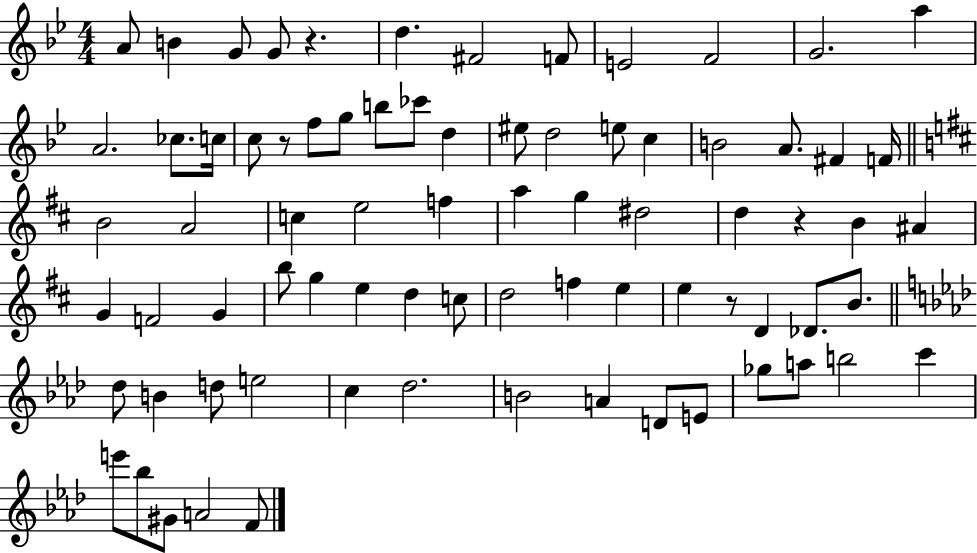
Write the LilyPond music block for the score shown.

{
  \clef treble
  \numericTimeSignature
  \time 4/4
  \key bes \major
  a'8 b'4 g'8 g'8 r4. | d''4. fis'2 f'8 | e'2 f'2 | g'2. a''4 | \break a'2. ces''8. c''16 | c''8 r8 f''8 g''8 b''8 ces'''8 d''4 | eis''8 d''2 e''8 c''4 | b'2 a'8. fis'4 f'16 | \break \bar "||" \break \key b \minor b'2 a'2 | c''4 e''2 f''4 | a''4 g''4 dis''2 | d''4 r4 b'4 ais'4 | \break g'4 f'2 g'4 | b''8 g''4 e''4 d''4 c''8 | d''2 f''4 e''4 | e''4 r8 d'4 des'8. b'8. | \break \bar "||" \break \key aes \major des''8 b'4 d''8 e''2 | c''4 des''2. | b'2 a'4 d'8 e'8 | ges''8 a''8 b''2 c'''4 | \break e'''8 bes''8 gis'8 a'2 f'8 | \bar "|."
}